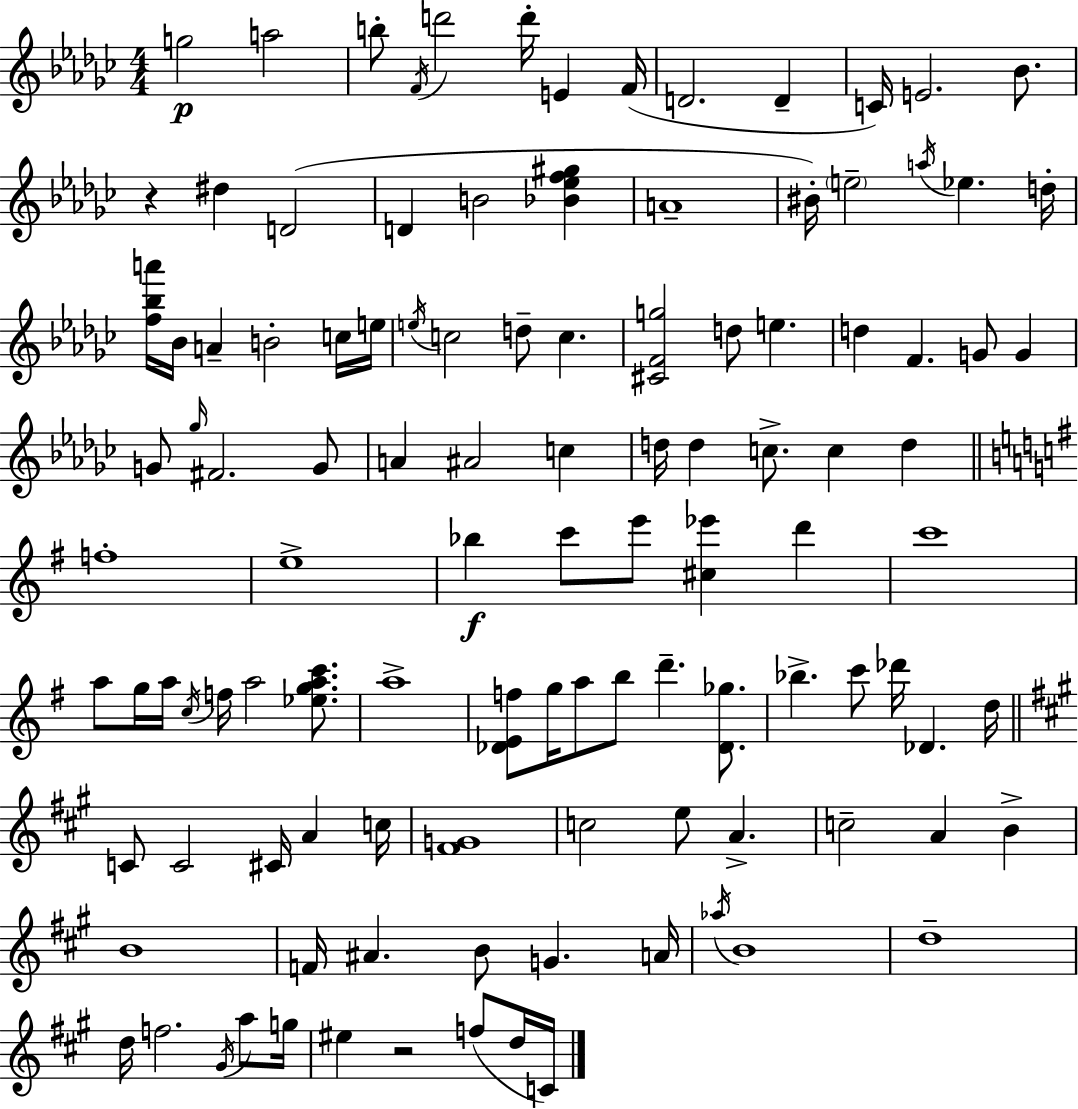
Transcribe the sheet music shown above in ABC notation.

X:1
T:
M:4/4
L:1/8
K:Ebm
!p!=g4 =a4 | .=b {/F/2} =d'4 .=d'/2 =E2 (F/2 | =D6 !tenuto!=D2 | =C/2) =E6 B3/2 |
z2 ^d2 (=D4 | =D2 =B4 [_Bef^g]2 | !tenuto!=A8 | .^B/2) !tenuto!=e4 {/=a/2} _e3 .=d/2 |
[fb=a']/2 B/2 !tenuto!=A2 .=B4 =c/2 =e/2 | {/=e/2} =c4 !tenuto!=d =c3 | [^CF=g]4 =d =e3 | =d2 F3 =G =G2 |
=G {_g/2} ^F6 =G | =A2 ^A4 =c2 | =d/2 =d2 !accent!=c3/2 =c2 =d2 ||
K:G
.=f8 | !accent!e8 | !f!_b2 c' e' [^c_e']2 d'2 | c'8 |
a g/2 a/2 {/c/2} =f/2 a4 [_egac']3/2 | !accent!a8 | [_DE=f] g/2 a b !tenuto!=d'3 [_D_g]3/2 | !accent!_b3 c' _d'/2 _D3 =d/2 ||
K:A
=C =C4 ^C/2 A2 =c/2 | [F=G]8 | =c4 e !accent!A3 | !tenuto!=c4 A2 !accent!B2 |
B8 | =F/2 ^A3 B =G3 =A/2 | {/_a/2} B8 | !tenuto!d8 |
d/2 =f6 {/G/2} a =g/2 | ^e2 z4 (=f d/2 =C/2) |]